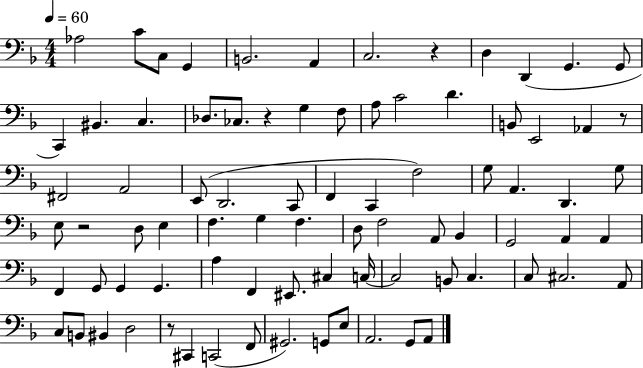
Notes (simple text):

Ab3/h C4/e C3/e G2/q B2/h. A2/q C3/h. R/q D3/q D2/q G2/q. G2/e C2/q B#2/q. C3/q. Db3/e. Cb3/e. R/q G3/q F3/e A3/e C4/h D4/q. B2/e E2/h Ab2/q R/e F#2/h A2/h E2/e D2/h. C2/e F2/q C2/q F3/h G3/e A2/q. D2/q. G3/e E3/e R/h D3/e E3/q F3/q. G3/q F3/q. D3/e F3/h A2/e Bb2/q G2/h A2/q A2/q F2/q G2/e G2/q G2/q. A3/q F2/q E#2/e. C#3/q C3/s C3/h B2/e C3/q. C3/e C#3/h. A2/e C3/e B2/e B#2/q D3/h R/e C#2/q C2/h F2/e G#2/h. G2/e E3/e A2/h. G2/e A2/e